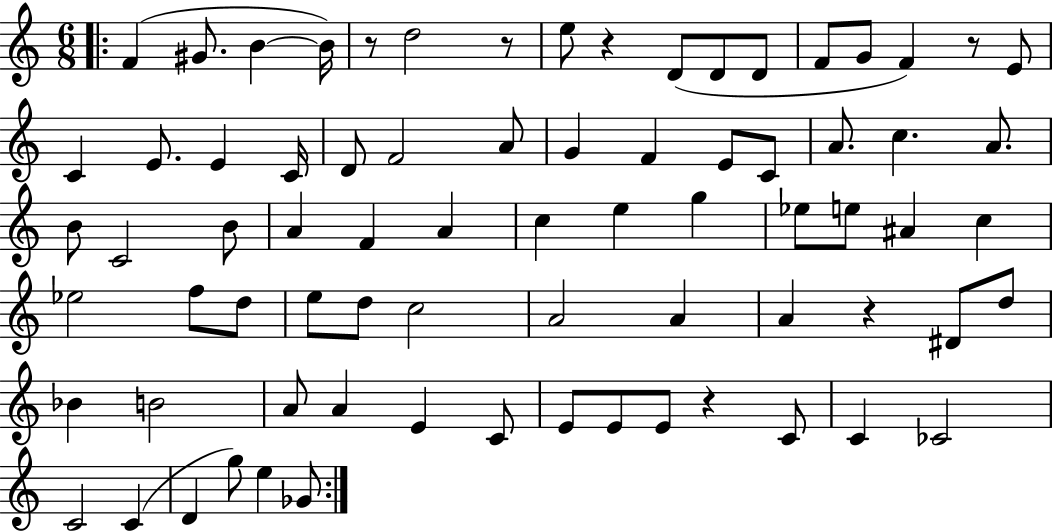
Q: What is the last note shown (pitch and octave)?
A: Gb4